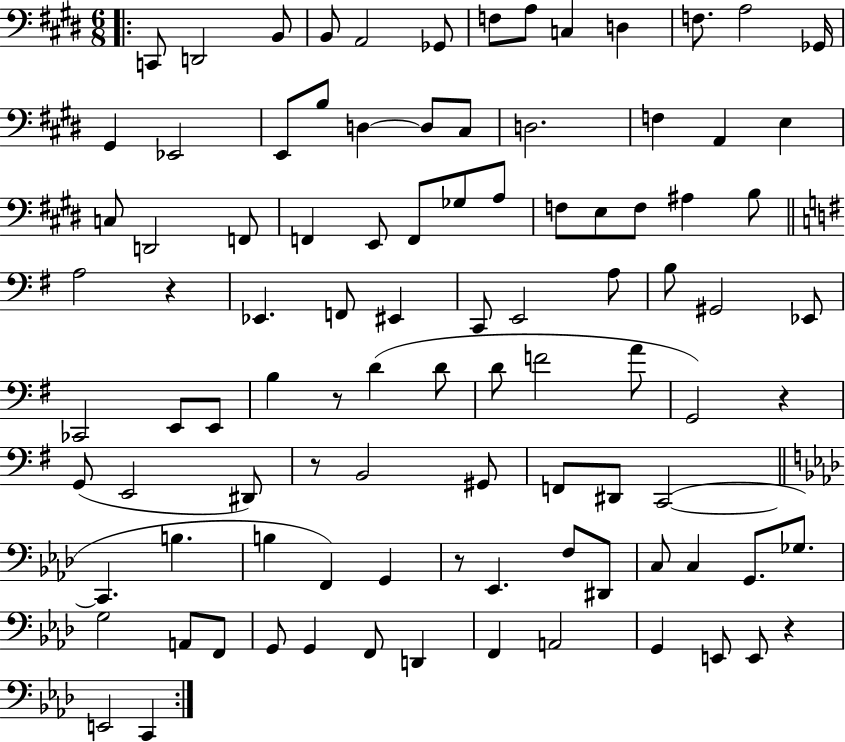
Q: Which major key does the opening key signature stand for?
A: E major